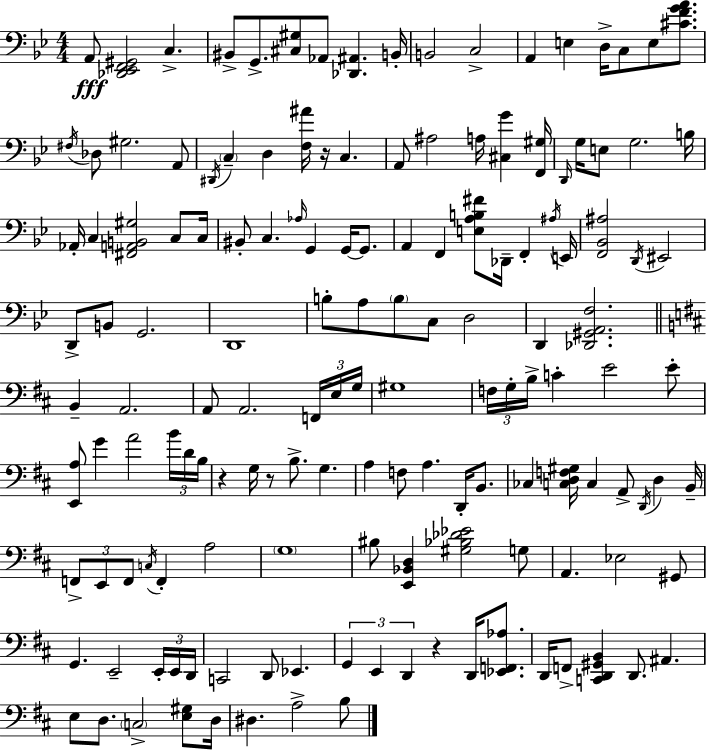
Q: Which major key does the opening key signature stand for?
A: Bb major